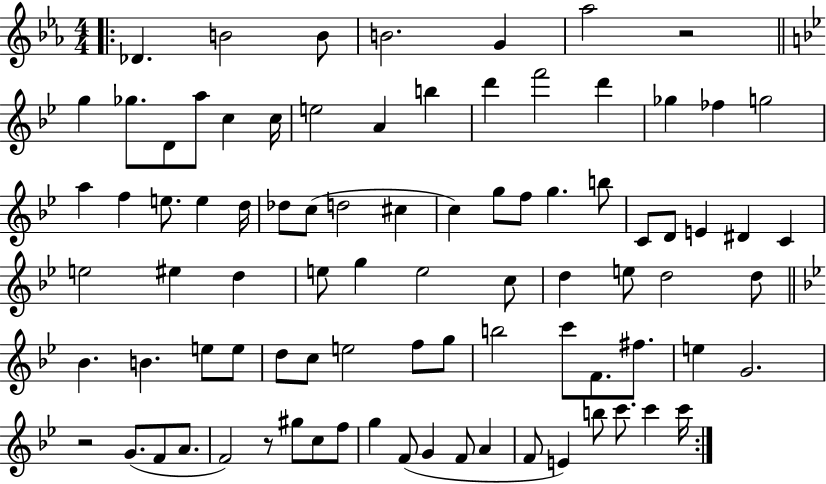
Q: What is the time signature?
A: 4/4